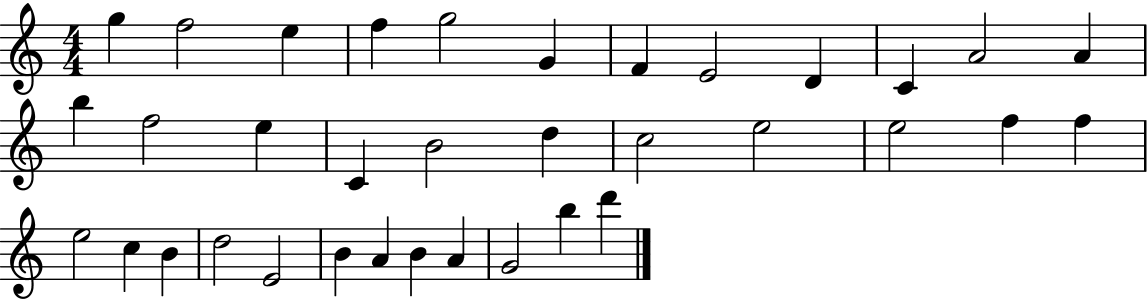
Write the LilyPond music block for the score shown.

{
  \clef treble
  \numericTimeSignature
  \time 4/4
  \key c \major
  g''4 f''2 e''4 | f''4 g''2 g'4 | f'4 e'2 d'4 | c'4 a'2 a'4 | \break b''4 f''2 e''4 | c'4 b'2 d''4 | c''2 e''2 | e''2 f''4 f''4 | \break e''2 c''4 b'4 | d''2 e'2 | b'4 a'4 b'4 a'4 | g'2 b''4 d'''4 | \break \bar "|."
}